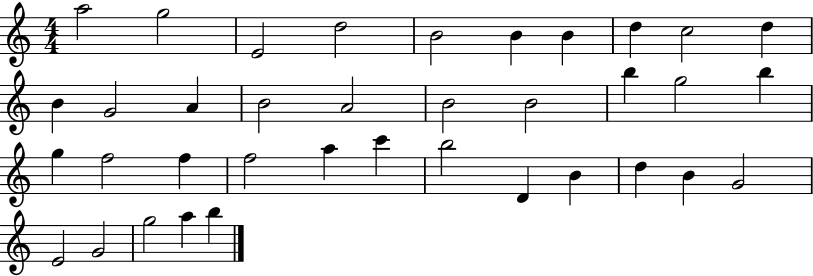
A5/h G5/h E4/h D5/h B4/h B4/q B4/q D5/q C5/h D5/q B4/q G4/h A4/q B4/h A4/h B4/h B4/h B5/q G5/h B5/q G5/q F5/h F5/q F5/h A5/q C6/q B5/h D4/q B4/q D5/q B4/q G4/h E4/h G4/h G5/h A5/q B5/q